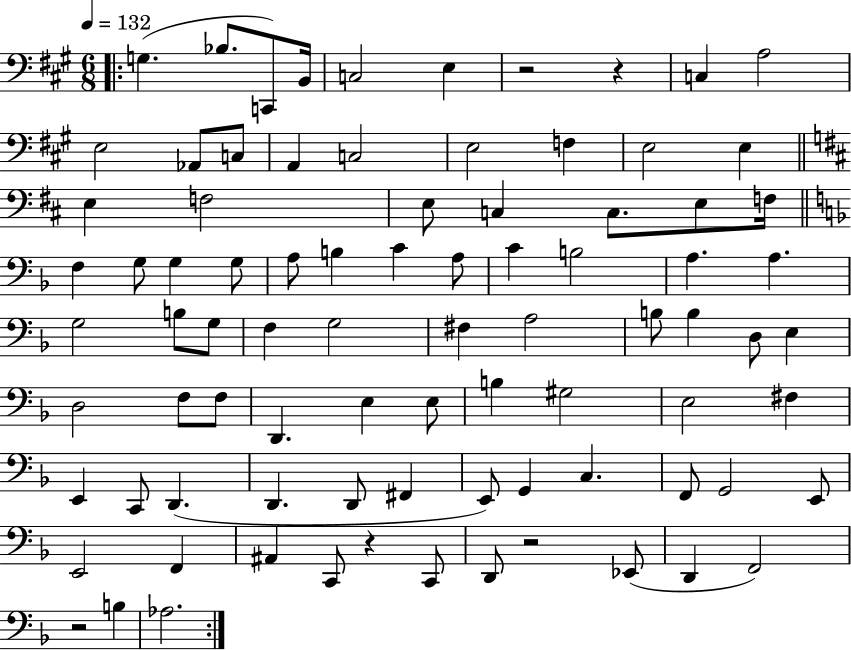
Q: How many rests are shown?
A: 5